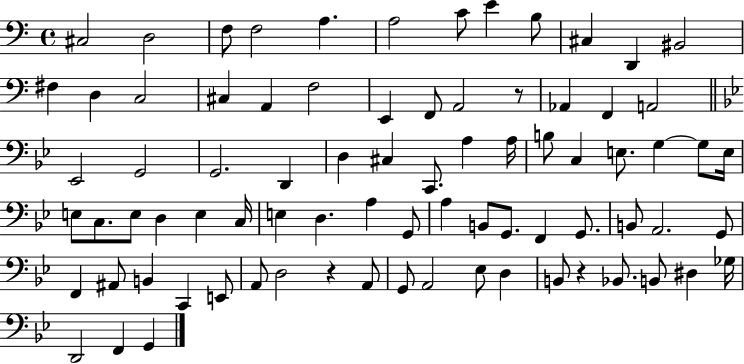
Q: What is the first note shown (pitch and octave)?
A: C#3